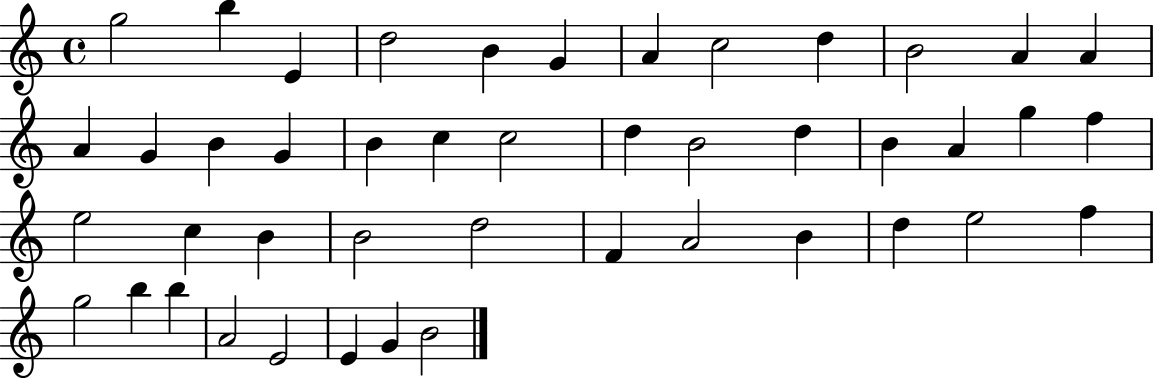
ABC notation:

X:1
T:
M:C
L:1/8
K:C
g4 b2 E2 | d4 B2 G2 | A2 c4 d2 | B4 A2 A2 |
A2 G2 B2 G2 | B2 c2 c4 | d2 B4 d2 | B2 A2 g2 f2 |
e4 c2 B2 | B4 d4 | F2 A4 B2 | d2 e4 f2 |
g4 b2 b2 | A4 E4 | E2 G2 B4 |]